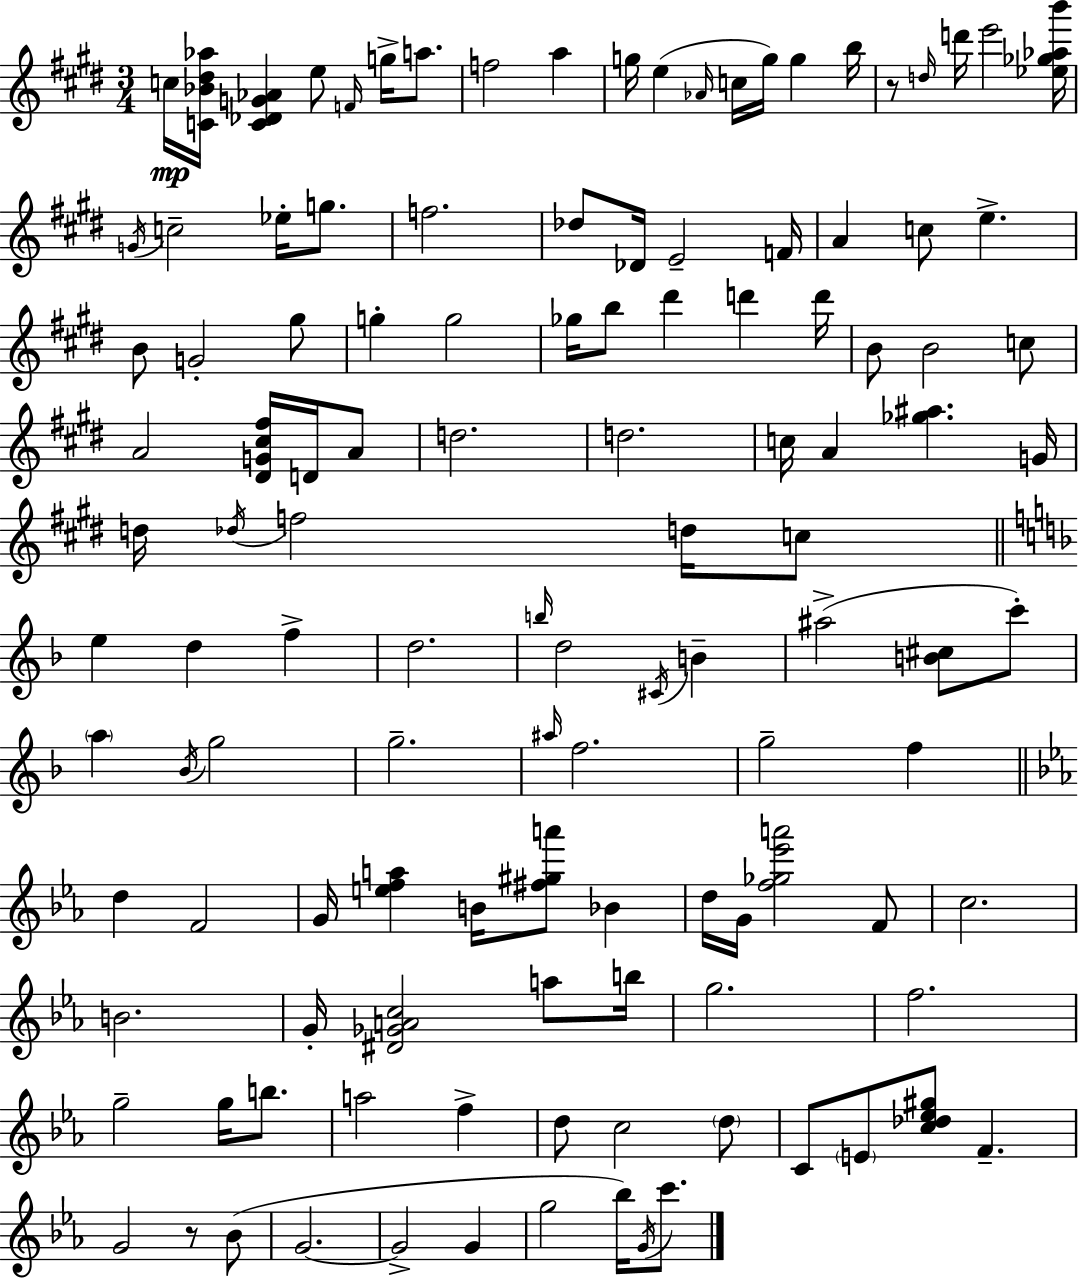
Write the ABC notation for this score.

X:1
T:
M:3/4
L:1/8
K:E
!mp!=c/2 [=C_Bd_a]/2 [=C_D=G_A]2 e {=F/2} !accent!=g/2 =a3/2 | =f4 a2 | =g/2 (e2 {_A/2} =c/2 =g/2) =g2 b/2 | z {=d/2} =d'/2 e'4 [_e_g_ab']/2 |
{/=G/2} !tenuto!=c4 ._e/2 =g3/2 | =f6 | _d _D/2 !tenuto!E4 =F/2 | A2 =c !accent!e3 |
B .=G4 ^g | .=g2 =g4 | _g/2 b d'2 =d'2 =d'/2 | B B4 =c |
A4 [D=Gcf]/2 =D/2 A | =d6 | =d6 | =c/2 A2 [_g^a]3 =G/2 |
=d/2 {/_d/2} =f4 =d/2 =c ||
K:F
e2 d2 !accent!f2 | d6 | {=b/2} d4 {/^C/2} !tenuto!=B2 | (!accent!^a4 [=B^c] .=c') |
a2 {/B/2} g4 | !tenuto!g6 | {^a/2} f6 | !tenuto!g4 f2 ||
K:Eb
d2 F4 | G/2 [=ef=a]2 =B/2 [^f^g=a'] _B2 | d/2 G/2 [f_ge'=a']4 F | c6 |
=B6 | .G/2 [^D_G=Ac]4 =a =b/2 | g6 | f6 |
!tenuto!g4 g/2 =b3/2 | =a4 !accent!f2 | d c4 d | C =E [c_d_e^g] !tenuto!F3 |
G4 z (B | G6- | !accent!G4 G2 | g4 b/2) {/G/2} c'3/2 |]